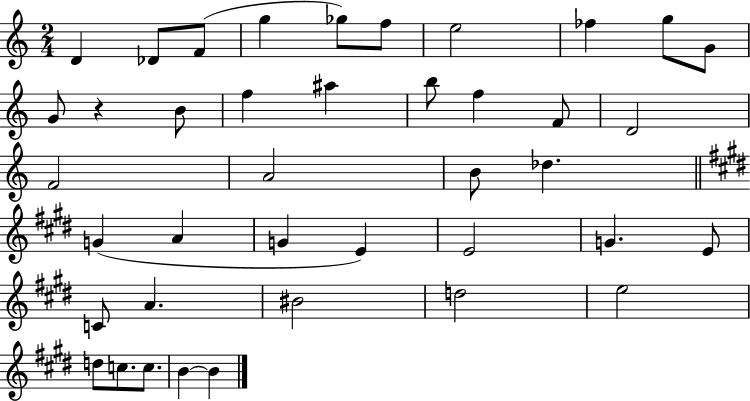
X:1
T:
M:2/4
L:1/8
K:C
D2 _D (F | g2 _g) f | e4 | _f2 g G |
G z2 B | f2 ^a2 | b f2 F | D4 |
F4 | A4 | B _d3 ||
K:E
(=G2 A2 | =G2 E2) | E4 | =G3 E |
=C A3 | ^B4 | =d4 | e4 |
=d =c3/2 =c3/2 | B2- B2 |]